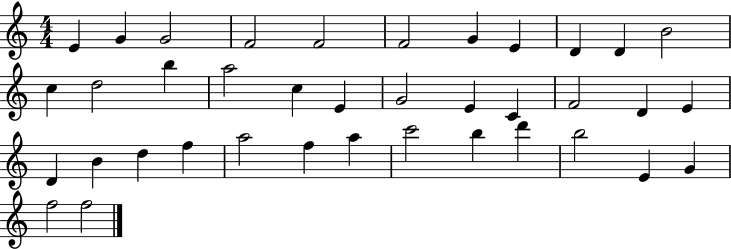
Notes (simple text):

E4/q G4/q G4/h F4/h F4/h F4/h G4/q E4/q D4/q D4/q B4/h C5/q D5/h B5/q A5/h C5/q E4/q G4/h E4/q C4/q F4/h D4/q E4/q D4/q B4/q D5/q F5/q A5/h F5/q A5/q C6/h B5/q D6/q B5/h E4/q G4/q F5/h F5/h